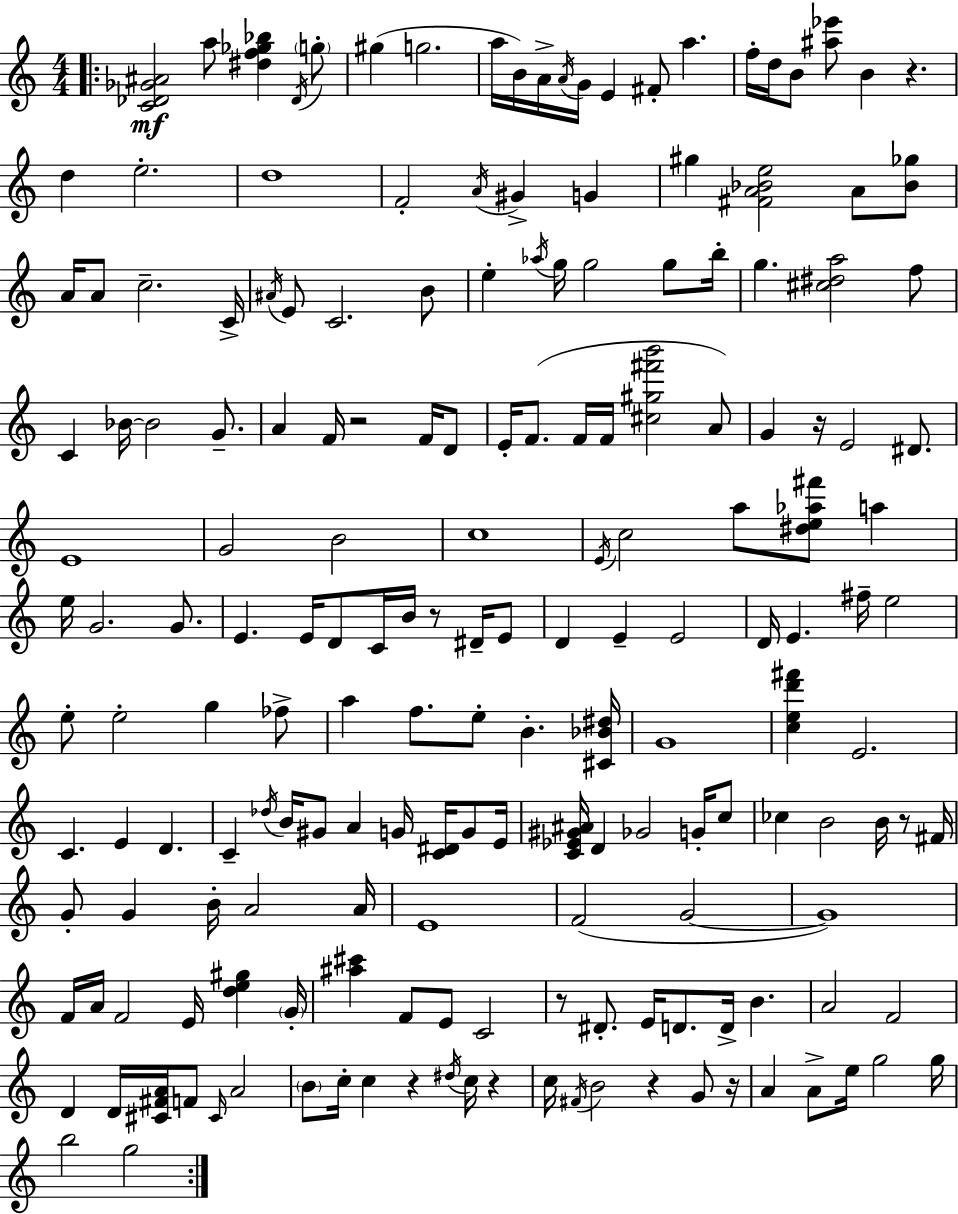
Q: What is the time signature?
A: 4/4